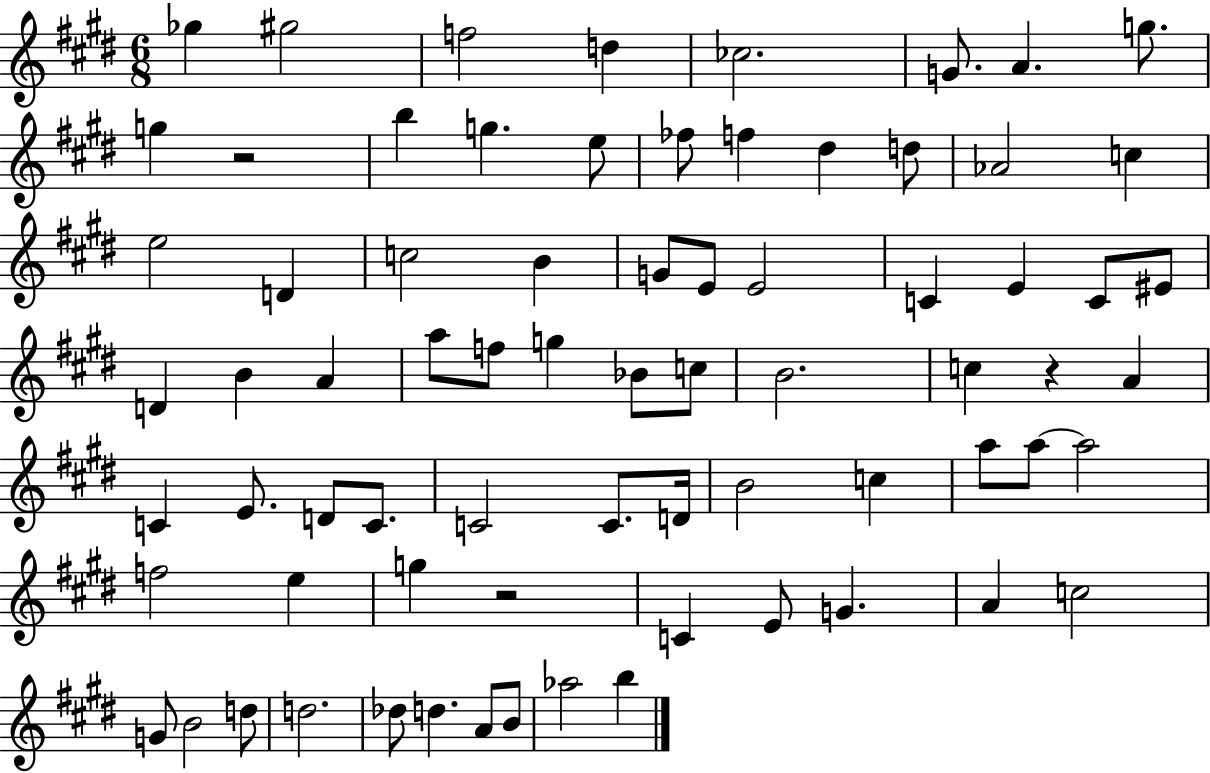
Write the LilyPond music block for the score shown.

{
  \clef treble
  \numericTimeSignature
  \time 6/8
  \key e \major
  ges''4 gis''2 | f''2 d''4 | ces''2. | g'8. a'4. g''8. | \break g''4 r2 | b''4 g''4. e''8 | fes''8 f''4 dis''4 d''8 | aes'2 c''4 | \break e''2 d'4 | c''2 b'4 | g'8 e'8 e'2 | c'4 e'4 c'8 eis'8 | \break d'4 b'4 a'4 | a''8 f''8 g''4 bes'8 c''8 | b'2. | c''4 r4 a'4 | \break c'4 e'8. d'8 c'8. | c'2 c'8. d'16 | b'2 c''4 | a''8 a''8~ a''2 | \break f''2 e''4 | g''4 r2 | c'4 e'8 g'4. | a'4 c''2 | \break g'8 b'2 d''8 | d''2. | des''8 d''4. a'8 b'8 | aes''2 b''4 | \break \bar "|."
}